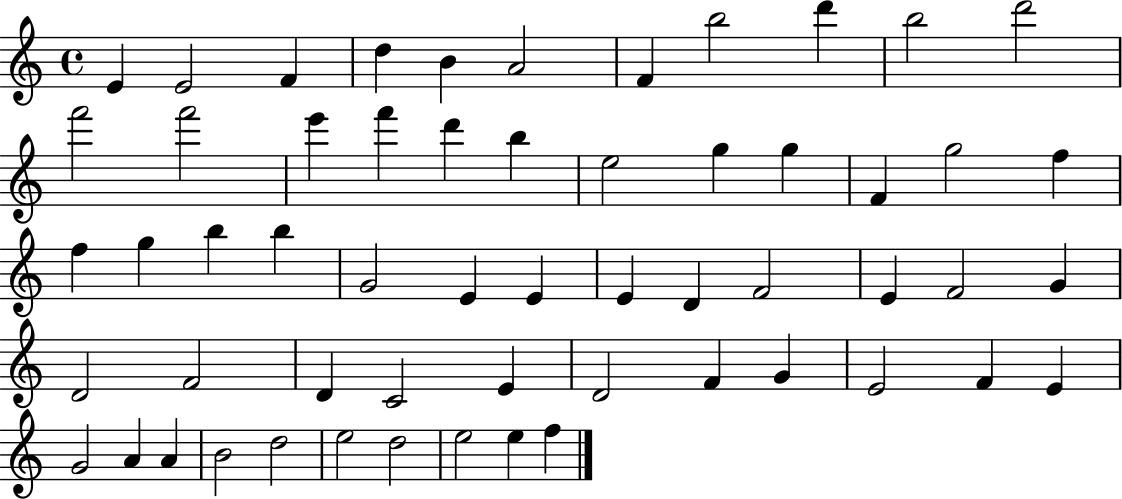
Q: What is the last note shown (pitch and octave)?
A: F5